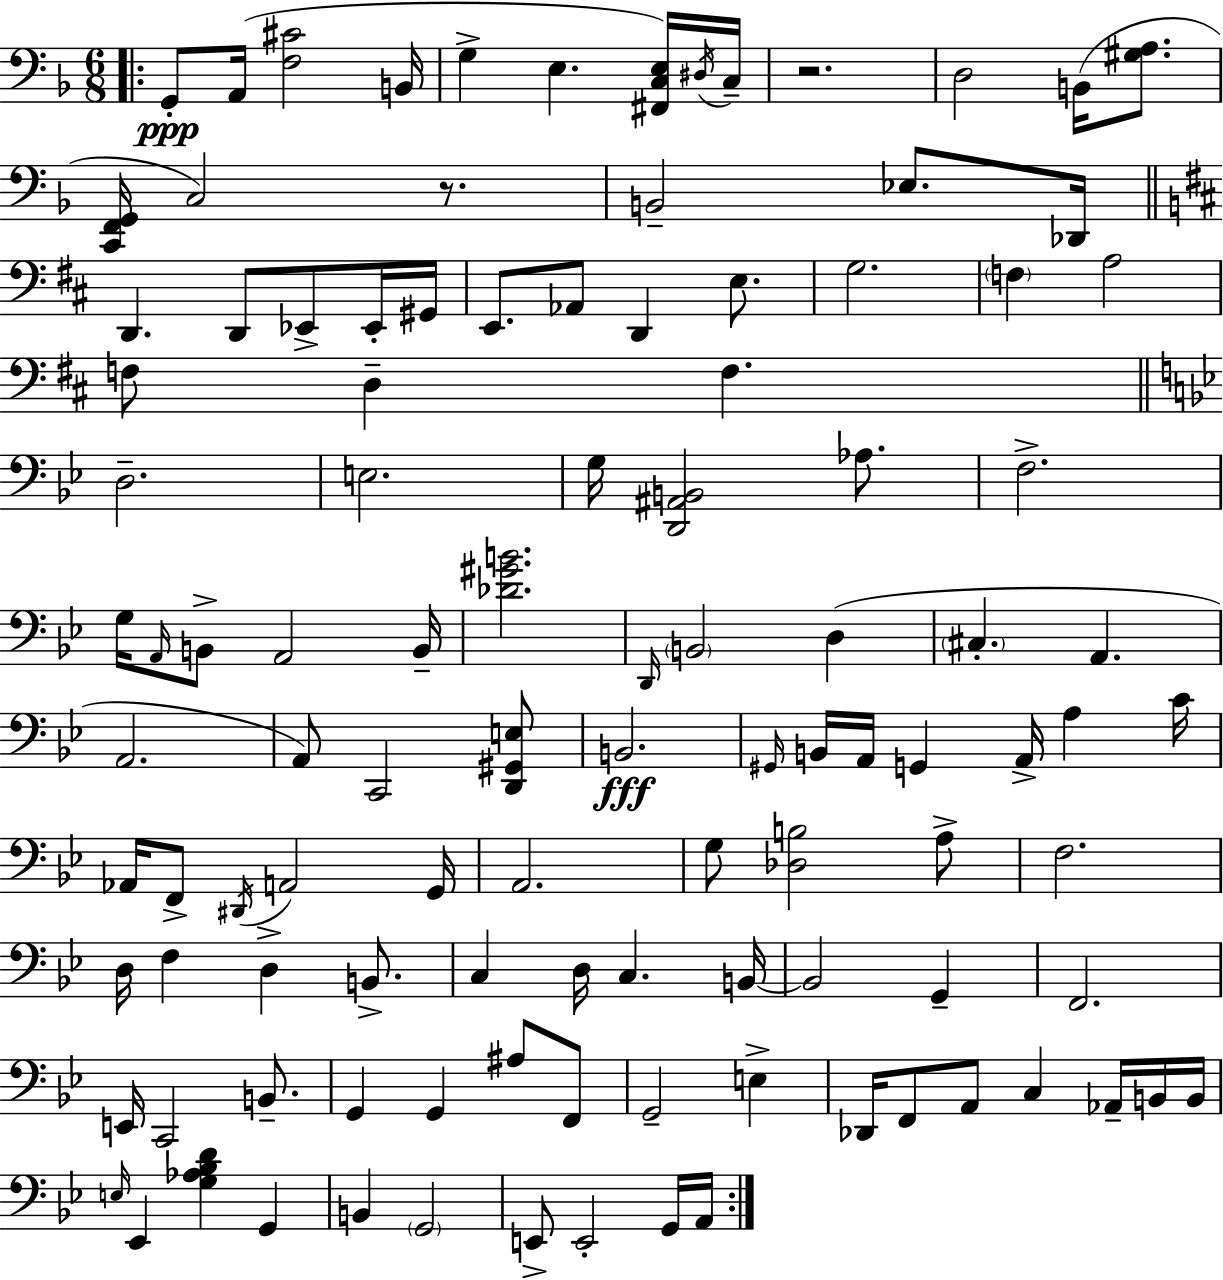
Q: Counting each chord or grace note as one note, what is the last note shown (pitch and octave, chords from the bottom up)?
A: A2